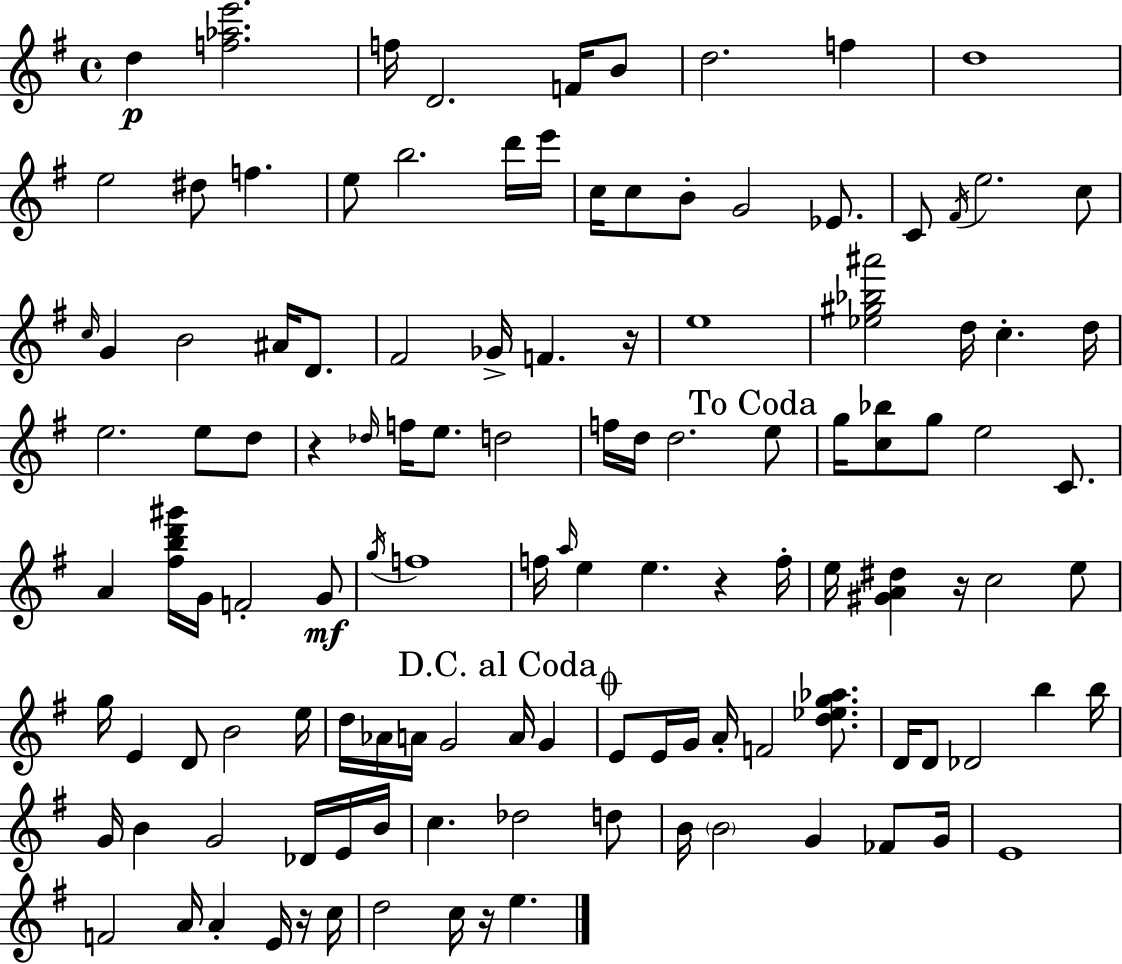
X:1
T:
M:C
L:1/8
K:Em
!p!d2 [=f_ae']6 | =f/2 D6 =F/2 B | d6 =f2 | d8 |
e4 ^d =f3 | e b6 d'/2 e'/2 | c/2 c .B G4 _E3/2 | C {/F/2} e6 c |
{c/2} G2 B4 ^A/2 D3/2 | F4 !accent!_G/2 =F3 z/2 | e8 | [_e^g_b^a']4 d/2 .c3 d/2 |
e6 e d | z2 {_d/2} =f/2 e3/2 =d4 | =f/2 d/2 d6 e "^To Coda"| g/2 [c_b] g e4 C3/2 |
A2 [fbd'^g']/2 =G/2 .=F4 !mf!=G | {/g/2} =f8 | =f/2 {a/2} e2 e3 z2 .=f/2 | e/2 [^GA^d]2 z/2 c4 e |
g/2 E2 D B4 e/2 | d/2 _A/2 =A/2 G4 =A/2 G2 "^D.C. al Coda"| !coda!E E/2 G/2 .A/2 =F4 [d_eg_a]3/2 | D/2 D _D4 b2 b/2 |
G/2 B2 G4 _D/2 E/2 B/2 | c3 _d4 =d | B/2 B4 G2 _F G/2 | E8 |
=F4 A/2 .A2 E/2 z/2 c/2 | d4 c/2 z/2 e3 |]